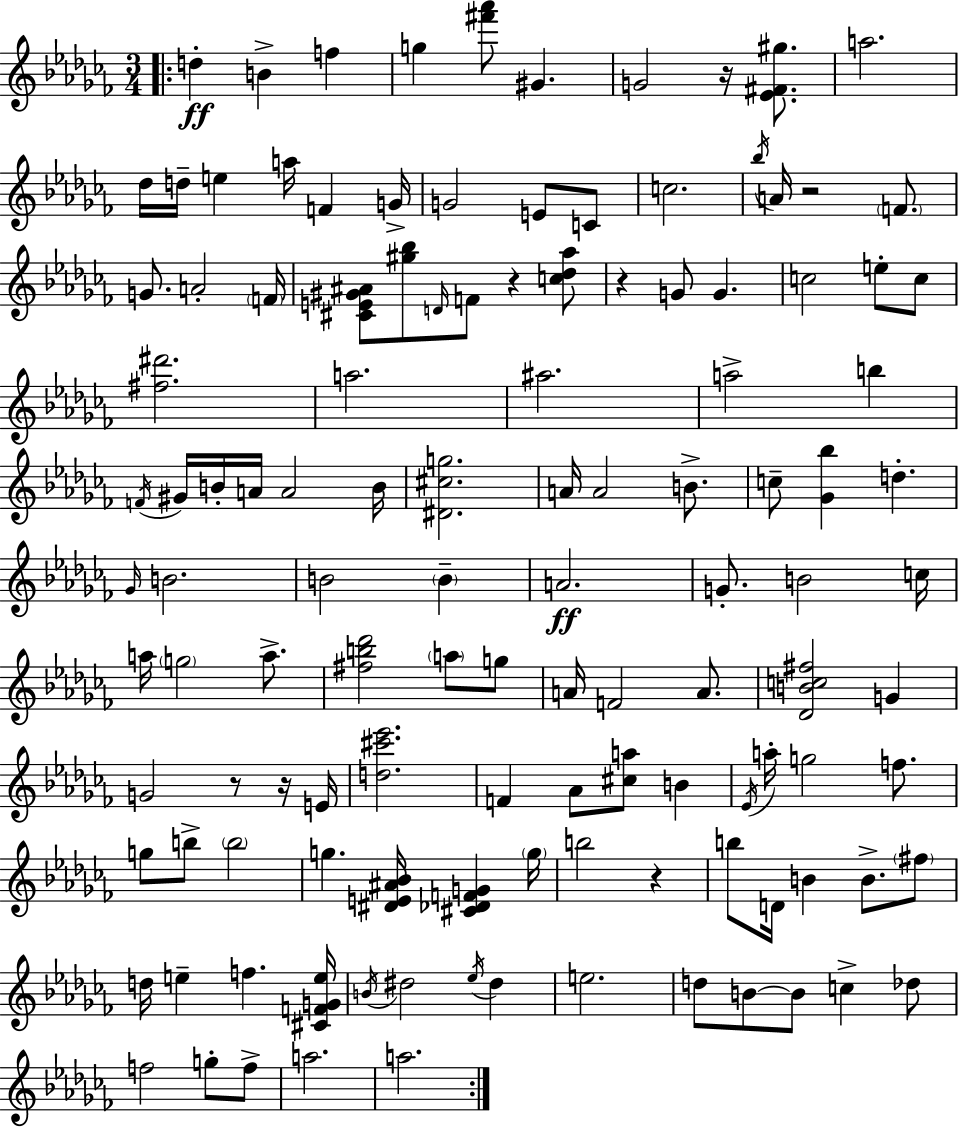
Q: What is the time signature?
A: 3/4